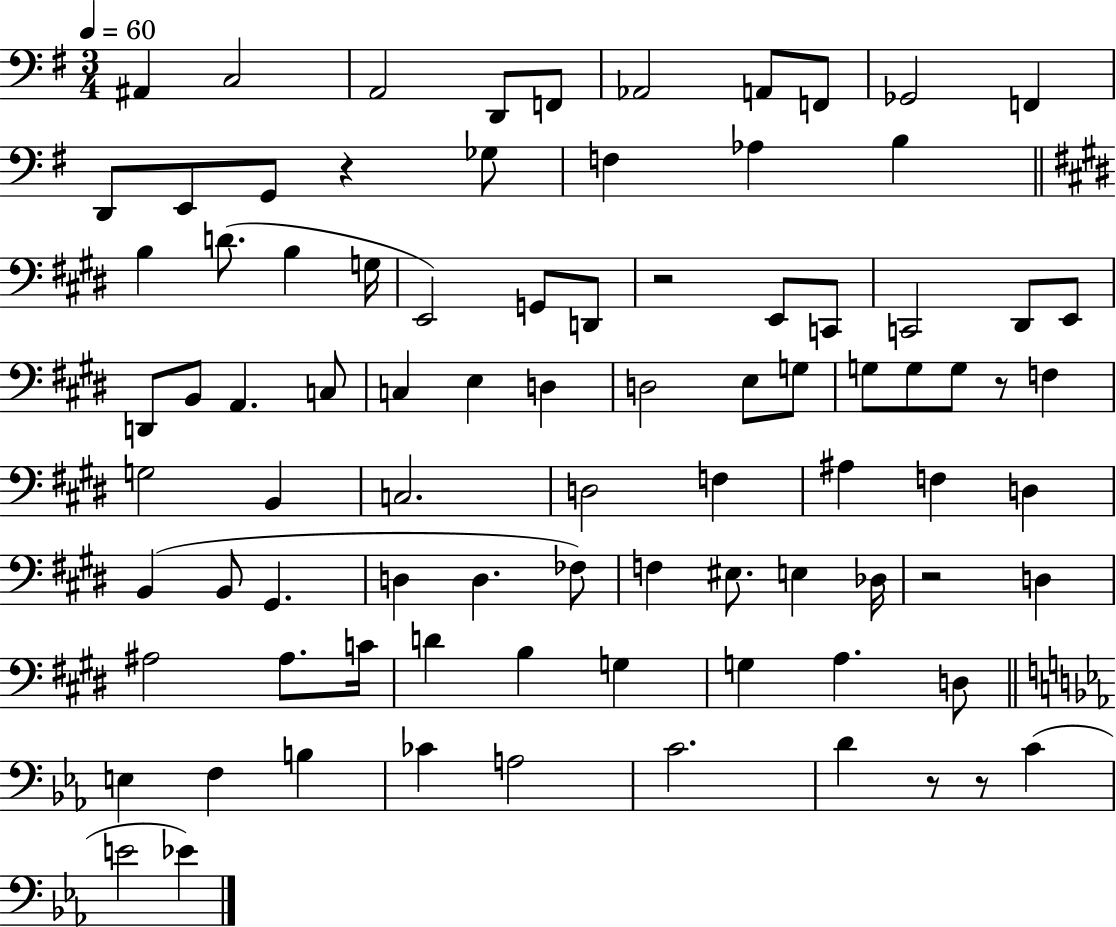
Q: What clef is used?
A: bass